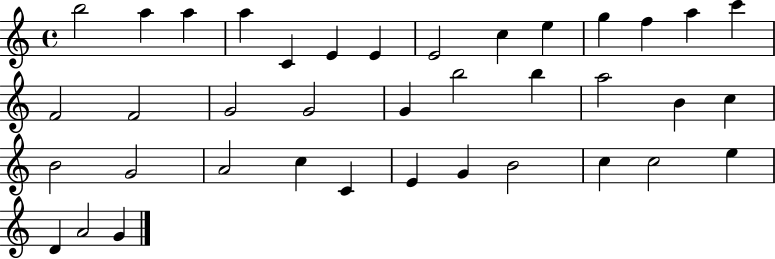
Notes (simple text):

B5/h A5/q A5/q A5/q C4/q E4/q E4/q E4/h C5/q E5/q G5/q F5/q A5/q C6/q F4/h F4/h G4/h G4/h G4/q B5/h B5/q A5/h B4/q C5/q B4/h G4/h A4/h C5/q C4/q E4/q G4/q B4/h C5/q C5/h E5/q D4/q A4/h G4/q